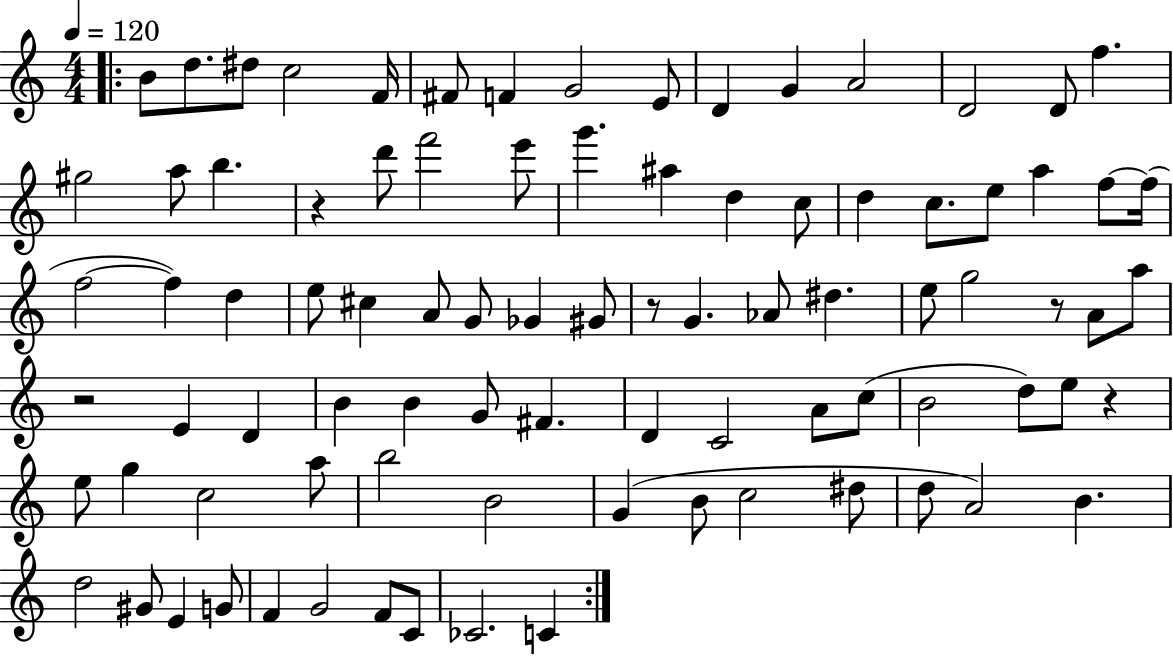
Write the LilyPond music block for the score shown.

{
  \clef treble
  \numericTimeSignature
  \time 4/4
  \key c \major
  \tempo 4 = 120
  \repeat volta 2 { \bar ".|:" b'8 d''8. dis''8 c''2 f'16 | fis'8 f'4 g'2 e'8 | d'4 g'4 a'2 | d'2 d'8 f''4. | \break gis''2 a''8 b''4. | r4 d'''8 f'''2 e'''8 | g'''4. ais''4 d''4 c''8 | d''4 c''8. e''8 a''4 f''8~ f''16( | \break f''2~ f''4) d''4 | e''8 cis''4 a'8 g'8 ges'4 gis'8 | r8 g'4. aes'8 dis''4. | e''8 g''2 r8 a'8 a''8 | \break r2 e'4 d'4 | b'4 b'4 g'8 fis'4. | d'4 c'2 a'8 c''8( | b'2 d''8) e''8 r4 | \break e''8 g''4 c''2 a''8 | b''2 b'2 | g'4( b'8 c''2 dis''8 | d''8 a'2) b'4. | \break d''2 gis'8 e'4 g'8 | f'4 g'2 f'8 c'8 | ces'2. c'4 | }
}